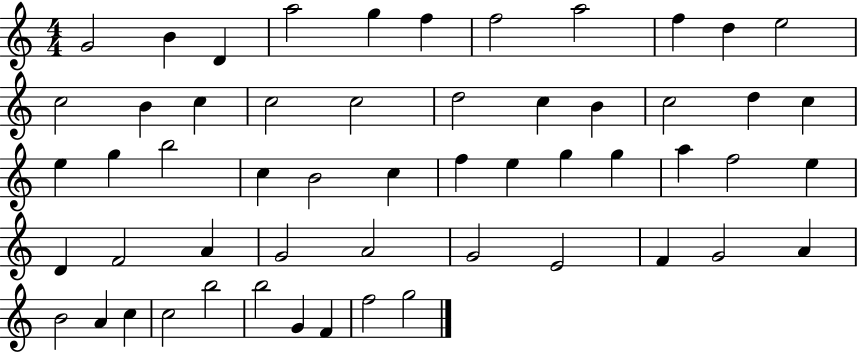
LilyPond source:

{
  \clef treble
  \numericTimeSignature
  \time 4/4
  \key c \major
  g'2 b'4 d'4 | a''2 g''4 f''4 | f''2 a''2 | f''4 d''4 e''2 | \break c''2 b'4 c''4 | c''2 c''2 | d''2 c''4 b'4 | c''2 d''4 c''4 | \break e''4 g''4 b''2 | c''4 b'2 c''4 | f''4 e''4 g''4 g''4 | a''4 f''2 e''4 | \break d'4 f'2 a'4 | g'2 a'2 | g'2 e'2 | f'4 g'2 a'4 | \break b'2 a'4 c''4 | c''2 b''2 | b''2 g'4 f'4 | f''2 g''2 | \break \bar "|."
}